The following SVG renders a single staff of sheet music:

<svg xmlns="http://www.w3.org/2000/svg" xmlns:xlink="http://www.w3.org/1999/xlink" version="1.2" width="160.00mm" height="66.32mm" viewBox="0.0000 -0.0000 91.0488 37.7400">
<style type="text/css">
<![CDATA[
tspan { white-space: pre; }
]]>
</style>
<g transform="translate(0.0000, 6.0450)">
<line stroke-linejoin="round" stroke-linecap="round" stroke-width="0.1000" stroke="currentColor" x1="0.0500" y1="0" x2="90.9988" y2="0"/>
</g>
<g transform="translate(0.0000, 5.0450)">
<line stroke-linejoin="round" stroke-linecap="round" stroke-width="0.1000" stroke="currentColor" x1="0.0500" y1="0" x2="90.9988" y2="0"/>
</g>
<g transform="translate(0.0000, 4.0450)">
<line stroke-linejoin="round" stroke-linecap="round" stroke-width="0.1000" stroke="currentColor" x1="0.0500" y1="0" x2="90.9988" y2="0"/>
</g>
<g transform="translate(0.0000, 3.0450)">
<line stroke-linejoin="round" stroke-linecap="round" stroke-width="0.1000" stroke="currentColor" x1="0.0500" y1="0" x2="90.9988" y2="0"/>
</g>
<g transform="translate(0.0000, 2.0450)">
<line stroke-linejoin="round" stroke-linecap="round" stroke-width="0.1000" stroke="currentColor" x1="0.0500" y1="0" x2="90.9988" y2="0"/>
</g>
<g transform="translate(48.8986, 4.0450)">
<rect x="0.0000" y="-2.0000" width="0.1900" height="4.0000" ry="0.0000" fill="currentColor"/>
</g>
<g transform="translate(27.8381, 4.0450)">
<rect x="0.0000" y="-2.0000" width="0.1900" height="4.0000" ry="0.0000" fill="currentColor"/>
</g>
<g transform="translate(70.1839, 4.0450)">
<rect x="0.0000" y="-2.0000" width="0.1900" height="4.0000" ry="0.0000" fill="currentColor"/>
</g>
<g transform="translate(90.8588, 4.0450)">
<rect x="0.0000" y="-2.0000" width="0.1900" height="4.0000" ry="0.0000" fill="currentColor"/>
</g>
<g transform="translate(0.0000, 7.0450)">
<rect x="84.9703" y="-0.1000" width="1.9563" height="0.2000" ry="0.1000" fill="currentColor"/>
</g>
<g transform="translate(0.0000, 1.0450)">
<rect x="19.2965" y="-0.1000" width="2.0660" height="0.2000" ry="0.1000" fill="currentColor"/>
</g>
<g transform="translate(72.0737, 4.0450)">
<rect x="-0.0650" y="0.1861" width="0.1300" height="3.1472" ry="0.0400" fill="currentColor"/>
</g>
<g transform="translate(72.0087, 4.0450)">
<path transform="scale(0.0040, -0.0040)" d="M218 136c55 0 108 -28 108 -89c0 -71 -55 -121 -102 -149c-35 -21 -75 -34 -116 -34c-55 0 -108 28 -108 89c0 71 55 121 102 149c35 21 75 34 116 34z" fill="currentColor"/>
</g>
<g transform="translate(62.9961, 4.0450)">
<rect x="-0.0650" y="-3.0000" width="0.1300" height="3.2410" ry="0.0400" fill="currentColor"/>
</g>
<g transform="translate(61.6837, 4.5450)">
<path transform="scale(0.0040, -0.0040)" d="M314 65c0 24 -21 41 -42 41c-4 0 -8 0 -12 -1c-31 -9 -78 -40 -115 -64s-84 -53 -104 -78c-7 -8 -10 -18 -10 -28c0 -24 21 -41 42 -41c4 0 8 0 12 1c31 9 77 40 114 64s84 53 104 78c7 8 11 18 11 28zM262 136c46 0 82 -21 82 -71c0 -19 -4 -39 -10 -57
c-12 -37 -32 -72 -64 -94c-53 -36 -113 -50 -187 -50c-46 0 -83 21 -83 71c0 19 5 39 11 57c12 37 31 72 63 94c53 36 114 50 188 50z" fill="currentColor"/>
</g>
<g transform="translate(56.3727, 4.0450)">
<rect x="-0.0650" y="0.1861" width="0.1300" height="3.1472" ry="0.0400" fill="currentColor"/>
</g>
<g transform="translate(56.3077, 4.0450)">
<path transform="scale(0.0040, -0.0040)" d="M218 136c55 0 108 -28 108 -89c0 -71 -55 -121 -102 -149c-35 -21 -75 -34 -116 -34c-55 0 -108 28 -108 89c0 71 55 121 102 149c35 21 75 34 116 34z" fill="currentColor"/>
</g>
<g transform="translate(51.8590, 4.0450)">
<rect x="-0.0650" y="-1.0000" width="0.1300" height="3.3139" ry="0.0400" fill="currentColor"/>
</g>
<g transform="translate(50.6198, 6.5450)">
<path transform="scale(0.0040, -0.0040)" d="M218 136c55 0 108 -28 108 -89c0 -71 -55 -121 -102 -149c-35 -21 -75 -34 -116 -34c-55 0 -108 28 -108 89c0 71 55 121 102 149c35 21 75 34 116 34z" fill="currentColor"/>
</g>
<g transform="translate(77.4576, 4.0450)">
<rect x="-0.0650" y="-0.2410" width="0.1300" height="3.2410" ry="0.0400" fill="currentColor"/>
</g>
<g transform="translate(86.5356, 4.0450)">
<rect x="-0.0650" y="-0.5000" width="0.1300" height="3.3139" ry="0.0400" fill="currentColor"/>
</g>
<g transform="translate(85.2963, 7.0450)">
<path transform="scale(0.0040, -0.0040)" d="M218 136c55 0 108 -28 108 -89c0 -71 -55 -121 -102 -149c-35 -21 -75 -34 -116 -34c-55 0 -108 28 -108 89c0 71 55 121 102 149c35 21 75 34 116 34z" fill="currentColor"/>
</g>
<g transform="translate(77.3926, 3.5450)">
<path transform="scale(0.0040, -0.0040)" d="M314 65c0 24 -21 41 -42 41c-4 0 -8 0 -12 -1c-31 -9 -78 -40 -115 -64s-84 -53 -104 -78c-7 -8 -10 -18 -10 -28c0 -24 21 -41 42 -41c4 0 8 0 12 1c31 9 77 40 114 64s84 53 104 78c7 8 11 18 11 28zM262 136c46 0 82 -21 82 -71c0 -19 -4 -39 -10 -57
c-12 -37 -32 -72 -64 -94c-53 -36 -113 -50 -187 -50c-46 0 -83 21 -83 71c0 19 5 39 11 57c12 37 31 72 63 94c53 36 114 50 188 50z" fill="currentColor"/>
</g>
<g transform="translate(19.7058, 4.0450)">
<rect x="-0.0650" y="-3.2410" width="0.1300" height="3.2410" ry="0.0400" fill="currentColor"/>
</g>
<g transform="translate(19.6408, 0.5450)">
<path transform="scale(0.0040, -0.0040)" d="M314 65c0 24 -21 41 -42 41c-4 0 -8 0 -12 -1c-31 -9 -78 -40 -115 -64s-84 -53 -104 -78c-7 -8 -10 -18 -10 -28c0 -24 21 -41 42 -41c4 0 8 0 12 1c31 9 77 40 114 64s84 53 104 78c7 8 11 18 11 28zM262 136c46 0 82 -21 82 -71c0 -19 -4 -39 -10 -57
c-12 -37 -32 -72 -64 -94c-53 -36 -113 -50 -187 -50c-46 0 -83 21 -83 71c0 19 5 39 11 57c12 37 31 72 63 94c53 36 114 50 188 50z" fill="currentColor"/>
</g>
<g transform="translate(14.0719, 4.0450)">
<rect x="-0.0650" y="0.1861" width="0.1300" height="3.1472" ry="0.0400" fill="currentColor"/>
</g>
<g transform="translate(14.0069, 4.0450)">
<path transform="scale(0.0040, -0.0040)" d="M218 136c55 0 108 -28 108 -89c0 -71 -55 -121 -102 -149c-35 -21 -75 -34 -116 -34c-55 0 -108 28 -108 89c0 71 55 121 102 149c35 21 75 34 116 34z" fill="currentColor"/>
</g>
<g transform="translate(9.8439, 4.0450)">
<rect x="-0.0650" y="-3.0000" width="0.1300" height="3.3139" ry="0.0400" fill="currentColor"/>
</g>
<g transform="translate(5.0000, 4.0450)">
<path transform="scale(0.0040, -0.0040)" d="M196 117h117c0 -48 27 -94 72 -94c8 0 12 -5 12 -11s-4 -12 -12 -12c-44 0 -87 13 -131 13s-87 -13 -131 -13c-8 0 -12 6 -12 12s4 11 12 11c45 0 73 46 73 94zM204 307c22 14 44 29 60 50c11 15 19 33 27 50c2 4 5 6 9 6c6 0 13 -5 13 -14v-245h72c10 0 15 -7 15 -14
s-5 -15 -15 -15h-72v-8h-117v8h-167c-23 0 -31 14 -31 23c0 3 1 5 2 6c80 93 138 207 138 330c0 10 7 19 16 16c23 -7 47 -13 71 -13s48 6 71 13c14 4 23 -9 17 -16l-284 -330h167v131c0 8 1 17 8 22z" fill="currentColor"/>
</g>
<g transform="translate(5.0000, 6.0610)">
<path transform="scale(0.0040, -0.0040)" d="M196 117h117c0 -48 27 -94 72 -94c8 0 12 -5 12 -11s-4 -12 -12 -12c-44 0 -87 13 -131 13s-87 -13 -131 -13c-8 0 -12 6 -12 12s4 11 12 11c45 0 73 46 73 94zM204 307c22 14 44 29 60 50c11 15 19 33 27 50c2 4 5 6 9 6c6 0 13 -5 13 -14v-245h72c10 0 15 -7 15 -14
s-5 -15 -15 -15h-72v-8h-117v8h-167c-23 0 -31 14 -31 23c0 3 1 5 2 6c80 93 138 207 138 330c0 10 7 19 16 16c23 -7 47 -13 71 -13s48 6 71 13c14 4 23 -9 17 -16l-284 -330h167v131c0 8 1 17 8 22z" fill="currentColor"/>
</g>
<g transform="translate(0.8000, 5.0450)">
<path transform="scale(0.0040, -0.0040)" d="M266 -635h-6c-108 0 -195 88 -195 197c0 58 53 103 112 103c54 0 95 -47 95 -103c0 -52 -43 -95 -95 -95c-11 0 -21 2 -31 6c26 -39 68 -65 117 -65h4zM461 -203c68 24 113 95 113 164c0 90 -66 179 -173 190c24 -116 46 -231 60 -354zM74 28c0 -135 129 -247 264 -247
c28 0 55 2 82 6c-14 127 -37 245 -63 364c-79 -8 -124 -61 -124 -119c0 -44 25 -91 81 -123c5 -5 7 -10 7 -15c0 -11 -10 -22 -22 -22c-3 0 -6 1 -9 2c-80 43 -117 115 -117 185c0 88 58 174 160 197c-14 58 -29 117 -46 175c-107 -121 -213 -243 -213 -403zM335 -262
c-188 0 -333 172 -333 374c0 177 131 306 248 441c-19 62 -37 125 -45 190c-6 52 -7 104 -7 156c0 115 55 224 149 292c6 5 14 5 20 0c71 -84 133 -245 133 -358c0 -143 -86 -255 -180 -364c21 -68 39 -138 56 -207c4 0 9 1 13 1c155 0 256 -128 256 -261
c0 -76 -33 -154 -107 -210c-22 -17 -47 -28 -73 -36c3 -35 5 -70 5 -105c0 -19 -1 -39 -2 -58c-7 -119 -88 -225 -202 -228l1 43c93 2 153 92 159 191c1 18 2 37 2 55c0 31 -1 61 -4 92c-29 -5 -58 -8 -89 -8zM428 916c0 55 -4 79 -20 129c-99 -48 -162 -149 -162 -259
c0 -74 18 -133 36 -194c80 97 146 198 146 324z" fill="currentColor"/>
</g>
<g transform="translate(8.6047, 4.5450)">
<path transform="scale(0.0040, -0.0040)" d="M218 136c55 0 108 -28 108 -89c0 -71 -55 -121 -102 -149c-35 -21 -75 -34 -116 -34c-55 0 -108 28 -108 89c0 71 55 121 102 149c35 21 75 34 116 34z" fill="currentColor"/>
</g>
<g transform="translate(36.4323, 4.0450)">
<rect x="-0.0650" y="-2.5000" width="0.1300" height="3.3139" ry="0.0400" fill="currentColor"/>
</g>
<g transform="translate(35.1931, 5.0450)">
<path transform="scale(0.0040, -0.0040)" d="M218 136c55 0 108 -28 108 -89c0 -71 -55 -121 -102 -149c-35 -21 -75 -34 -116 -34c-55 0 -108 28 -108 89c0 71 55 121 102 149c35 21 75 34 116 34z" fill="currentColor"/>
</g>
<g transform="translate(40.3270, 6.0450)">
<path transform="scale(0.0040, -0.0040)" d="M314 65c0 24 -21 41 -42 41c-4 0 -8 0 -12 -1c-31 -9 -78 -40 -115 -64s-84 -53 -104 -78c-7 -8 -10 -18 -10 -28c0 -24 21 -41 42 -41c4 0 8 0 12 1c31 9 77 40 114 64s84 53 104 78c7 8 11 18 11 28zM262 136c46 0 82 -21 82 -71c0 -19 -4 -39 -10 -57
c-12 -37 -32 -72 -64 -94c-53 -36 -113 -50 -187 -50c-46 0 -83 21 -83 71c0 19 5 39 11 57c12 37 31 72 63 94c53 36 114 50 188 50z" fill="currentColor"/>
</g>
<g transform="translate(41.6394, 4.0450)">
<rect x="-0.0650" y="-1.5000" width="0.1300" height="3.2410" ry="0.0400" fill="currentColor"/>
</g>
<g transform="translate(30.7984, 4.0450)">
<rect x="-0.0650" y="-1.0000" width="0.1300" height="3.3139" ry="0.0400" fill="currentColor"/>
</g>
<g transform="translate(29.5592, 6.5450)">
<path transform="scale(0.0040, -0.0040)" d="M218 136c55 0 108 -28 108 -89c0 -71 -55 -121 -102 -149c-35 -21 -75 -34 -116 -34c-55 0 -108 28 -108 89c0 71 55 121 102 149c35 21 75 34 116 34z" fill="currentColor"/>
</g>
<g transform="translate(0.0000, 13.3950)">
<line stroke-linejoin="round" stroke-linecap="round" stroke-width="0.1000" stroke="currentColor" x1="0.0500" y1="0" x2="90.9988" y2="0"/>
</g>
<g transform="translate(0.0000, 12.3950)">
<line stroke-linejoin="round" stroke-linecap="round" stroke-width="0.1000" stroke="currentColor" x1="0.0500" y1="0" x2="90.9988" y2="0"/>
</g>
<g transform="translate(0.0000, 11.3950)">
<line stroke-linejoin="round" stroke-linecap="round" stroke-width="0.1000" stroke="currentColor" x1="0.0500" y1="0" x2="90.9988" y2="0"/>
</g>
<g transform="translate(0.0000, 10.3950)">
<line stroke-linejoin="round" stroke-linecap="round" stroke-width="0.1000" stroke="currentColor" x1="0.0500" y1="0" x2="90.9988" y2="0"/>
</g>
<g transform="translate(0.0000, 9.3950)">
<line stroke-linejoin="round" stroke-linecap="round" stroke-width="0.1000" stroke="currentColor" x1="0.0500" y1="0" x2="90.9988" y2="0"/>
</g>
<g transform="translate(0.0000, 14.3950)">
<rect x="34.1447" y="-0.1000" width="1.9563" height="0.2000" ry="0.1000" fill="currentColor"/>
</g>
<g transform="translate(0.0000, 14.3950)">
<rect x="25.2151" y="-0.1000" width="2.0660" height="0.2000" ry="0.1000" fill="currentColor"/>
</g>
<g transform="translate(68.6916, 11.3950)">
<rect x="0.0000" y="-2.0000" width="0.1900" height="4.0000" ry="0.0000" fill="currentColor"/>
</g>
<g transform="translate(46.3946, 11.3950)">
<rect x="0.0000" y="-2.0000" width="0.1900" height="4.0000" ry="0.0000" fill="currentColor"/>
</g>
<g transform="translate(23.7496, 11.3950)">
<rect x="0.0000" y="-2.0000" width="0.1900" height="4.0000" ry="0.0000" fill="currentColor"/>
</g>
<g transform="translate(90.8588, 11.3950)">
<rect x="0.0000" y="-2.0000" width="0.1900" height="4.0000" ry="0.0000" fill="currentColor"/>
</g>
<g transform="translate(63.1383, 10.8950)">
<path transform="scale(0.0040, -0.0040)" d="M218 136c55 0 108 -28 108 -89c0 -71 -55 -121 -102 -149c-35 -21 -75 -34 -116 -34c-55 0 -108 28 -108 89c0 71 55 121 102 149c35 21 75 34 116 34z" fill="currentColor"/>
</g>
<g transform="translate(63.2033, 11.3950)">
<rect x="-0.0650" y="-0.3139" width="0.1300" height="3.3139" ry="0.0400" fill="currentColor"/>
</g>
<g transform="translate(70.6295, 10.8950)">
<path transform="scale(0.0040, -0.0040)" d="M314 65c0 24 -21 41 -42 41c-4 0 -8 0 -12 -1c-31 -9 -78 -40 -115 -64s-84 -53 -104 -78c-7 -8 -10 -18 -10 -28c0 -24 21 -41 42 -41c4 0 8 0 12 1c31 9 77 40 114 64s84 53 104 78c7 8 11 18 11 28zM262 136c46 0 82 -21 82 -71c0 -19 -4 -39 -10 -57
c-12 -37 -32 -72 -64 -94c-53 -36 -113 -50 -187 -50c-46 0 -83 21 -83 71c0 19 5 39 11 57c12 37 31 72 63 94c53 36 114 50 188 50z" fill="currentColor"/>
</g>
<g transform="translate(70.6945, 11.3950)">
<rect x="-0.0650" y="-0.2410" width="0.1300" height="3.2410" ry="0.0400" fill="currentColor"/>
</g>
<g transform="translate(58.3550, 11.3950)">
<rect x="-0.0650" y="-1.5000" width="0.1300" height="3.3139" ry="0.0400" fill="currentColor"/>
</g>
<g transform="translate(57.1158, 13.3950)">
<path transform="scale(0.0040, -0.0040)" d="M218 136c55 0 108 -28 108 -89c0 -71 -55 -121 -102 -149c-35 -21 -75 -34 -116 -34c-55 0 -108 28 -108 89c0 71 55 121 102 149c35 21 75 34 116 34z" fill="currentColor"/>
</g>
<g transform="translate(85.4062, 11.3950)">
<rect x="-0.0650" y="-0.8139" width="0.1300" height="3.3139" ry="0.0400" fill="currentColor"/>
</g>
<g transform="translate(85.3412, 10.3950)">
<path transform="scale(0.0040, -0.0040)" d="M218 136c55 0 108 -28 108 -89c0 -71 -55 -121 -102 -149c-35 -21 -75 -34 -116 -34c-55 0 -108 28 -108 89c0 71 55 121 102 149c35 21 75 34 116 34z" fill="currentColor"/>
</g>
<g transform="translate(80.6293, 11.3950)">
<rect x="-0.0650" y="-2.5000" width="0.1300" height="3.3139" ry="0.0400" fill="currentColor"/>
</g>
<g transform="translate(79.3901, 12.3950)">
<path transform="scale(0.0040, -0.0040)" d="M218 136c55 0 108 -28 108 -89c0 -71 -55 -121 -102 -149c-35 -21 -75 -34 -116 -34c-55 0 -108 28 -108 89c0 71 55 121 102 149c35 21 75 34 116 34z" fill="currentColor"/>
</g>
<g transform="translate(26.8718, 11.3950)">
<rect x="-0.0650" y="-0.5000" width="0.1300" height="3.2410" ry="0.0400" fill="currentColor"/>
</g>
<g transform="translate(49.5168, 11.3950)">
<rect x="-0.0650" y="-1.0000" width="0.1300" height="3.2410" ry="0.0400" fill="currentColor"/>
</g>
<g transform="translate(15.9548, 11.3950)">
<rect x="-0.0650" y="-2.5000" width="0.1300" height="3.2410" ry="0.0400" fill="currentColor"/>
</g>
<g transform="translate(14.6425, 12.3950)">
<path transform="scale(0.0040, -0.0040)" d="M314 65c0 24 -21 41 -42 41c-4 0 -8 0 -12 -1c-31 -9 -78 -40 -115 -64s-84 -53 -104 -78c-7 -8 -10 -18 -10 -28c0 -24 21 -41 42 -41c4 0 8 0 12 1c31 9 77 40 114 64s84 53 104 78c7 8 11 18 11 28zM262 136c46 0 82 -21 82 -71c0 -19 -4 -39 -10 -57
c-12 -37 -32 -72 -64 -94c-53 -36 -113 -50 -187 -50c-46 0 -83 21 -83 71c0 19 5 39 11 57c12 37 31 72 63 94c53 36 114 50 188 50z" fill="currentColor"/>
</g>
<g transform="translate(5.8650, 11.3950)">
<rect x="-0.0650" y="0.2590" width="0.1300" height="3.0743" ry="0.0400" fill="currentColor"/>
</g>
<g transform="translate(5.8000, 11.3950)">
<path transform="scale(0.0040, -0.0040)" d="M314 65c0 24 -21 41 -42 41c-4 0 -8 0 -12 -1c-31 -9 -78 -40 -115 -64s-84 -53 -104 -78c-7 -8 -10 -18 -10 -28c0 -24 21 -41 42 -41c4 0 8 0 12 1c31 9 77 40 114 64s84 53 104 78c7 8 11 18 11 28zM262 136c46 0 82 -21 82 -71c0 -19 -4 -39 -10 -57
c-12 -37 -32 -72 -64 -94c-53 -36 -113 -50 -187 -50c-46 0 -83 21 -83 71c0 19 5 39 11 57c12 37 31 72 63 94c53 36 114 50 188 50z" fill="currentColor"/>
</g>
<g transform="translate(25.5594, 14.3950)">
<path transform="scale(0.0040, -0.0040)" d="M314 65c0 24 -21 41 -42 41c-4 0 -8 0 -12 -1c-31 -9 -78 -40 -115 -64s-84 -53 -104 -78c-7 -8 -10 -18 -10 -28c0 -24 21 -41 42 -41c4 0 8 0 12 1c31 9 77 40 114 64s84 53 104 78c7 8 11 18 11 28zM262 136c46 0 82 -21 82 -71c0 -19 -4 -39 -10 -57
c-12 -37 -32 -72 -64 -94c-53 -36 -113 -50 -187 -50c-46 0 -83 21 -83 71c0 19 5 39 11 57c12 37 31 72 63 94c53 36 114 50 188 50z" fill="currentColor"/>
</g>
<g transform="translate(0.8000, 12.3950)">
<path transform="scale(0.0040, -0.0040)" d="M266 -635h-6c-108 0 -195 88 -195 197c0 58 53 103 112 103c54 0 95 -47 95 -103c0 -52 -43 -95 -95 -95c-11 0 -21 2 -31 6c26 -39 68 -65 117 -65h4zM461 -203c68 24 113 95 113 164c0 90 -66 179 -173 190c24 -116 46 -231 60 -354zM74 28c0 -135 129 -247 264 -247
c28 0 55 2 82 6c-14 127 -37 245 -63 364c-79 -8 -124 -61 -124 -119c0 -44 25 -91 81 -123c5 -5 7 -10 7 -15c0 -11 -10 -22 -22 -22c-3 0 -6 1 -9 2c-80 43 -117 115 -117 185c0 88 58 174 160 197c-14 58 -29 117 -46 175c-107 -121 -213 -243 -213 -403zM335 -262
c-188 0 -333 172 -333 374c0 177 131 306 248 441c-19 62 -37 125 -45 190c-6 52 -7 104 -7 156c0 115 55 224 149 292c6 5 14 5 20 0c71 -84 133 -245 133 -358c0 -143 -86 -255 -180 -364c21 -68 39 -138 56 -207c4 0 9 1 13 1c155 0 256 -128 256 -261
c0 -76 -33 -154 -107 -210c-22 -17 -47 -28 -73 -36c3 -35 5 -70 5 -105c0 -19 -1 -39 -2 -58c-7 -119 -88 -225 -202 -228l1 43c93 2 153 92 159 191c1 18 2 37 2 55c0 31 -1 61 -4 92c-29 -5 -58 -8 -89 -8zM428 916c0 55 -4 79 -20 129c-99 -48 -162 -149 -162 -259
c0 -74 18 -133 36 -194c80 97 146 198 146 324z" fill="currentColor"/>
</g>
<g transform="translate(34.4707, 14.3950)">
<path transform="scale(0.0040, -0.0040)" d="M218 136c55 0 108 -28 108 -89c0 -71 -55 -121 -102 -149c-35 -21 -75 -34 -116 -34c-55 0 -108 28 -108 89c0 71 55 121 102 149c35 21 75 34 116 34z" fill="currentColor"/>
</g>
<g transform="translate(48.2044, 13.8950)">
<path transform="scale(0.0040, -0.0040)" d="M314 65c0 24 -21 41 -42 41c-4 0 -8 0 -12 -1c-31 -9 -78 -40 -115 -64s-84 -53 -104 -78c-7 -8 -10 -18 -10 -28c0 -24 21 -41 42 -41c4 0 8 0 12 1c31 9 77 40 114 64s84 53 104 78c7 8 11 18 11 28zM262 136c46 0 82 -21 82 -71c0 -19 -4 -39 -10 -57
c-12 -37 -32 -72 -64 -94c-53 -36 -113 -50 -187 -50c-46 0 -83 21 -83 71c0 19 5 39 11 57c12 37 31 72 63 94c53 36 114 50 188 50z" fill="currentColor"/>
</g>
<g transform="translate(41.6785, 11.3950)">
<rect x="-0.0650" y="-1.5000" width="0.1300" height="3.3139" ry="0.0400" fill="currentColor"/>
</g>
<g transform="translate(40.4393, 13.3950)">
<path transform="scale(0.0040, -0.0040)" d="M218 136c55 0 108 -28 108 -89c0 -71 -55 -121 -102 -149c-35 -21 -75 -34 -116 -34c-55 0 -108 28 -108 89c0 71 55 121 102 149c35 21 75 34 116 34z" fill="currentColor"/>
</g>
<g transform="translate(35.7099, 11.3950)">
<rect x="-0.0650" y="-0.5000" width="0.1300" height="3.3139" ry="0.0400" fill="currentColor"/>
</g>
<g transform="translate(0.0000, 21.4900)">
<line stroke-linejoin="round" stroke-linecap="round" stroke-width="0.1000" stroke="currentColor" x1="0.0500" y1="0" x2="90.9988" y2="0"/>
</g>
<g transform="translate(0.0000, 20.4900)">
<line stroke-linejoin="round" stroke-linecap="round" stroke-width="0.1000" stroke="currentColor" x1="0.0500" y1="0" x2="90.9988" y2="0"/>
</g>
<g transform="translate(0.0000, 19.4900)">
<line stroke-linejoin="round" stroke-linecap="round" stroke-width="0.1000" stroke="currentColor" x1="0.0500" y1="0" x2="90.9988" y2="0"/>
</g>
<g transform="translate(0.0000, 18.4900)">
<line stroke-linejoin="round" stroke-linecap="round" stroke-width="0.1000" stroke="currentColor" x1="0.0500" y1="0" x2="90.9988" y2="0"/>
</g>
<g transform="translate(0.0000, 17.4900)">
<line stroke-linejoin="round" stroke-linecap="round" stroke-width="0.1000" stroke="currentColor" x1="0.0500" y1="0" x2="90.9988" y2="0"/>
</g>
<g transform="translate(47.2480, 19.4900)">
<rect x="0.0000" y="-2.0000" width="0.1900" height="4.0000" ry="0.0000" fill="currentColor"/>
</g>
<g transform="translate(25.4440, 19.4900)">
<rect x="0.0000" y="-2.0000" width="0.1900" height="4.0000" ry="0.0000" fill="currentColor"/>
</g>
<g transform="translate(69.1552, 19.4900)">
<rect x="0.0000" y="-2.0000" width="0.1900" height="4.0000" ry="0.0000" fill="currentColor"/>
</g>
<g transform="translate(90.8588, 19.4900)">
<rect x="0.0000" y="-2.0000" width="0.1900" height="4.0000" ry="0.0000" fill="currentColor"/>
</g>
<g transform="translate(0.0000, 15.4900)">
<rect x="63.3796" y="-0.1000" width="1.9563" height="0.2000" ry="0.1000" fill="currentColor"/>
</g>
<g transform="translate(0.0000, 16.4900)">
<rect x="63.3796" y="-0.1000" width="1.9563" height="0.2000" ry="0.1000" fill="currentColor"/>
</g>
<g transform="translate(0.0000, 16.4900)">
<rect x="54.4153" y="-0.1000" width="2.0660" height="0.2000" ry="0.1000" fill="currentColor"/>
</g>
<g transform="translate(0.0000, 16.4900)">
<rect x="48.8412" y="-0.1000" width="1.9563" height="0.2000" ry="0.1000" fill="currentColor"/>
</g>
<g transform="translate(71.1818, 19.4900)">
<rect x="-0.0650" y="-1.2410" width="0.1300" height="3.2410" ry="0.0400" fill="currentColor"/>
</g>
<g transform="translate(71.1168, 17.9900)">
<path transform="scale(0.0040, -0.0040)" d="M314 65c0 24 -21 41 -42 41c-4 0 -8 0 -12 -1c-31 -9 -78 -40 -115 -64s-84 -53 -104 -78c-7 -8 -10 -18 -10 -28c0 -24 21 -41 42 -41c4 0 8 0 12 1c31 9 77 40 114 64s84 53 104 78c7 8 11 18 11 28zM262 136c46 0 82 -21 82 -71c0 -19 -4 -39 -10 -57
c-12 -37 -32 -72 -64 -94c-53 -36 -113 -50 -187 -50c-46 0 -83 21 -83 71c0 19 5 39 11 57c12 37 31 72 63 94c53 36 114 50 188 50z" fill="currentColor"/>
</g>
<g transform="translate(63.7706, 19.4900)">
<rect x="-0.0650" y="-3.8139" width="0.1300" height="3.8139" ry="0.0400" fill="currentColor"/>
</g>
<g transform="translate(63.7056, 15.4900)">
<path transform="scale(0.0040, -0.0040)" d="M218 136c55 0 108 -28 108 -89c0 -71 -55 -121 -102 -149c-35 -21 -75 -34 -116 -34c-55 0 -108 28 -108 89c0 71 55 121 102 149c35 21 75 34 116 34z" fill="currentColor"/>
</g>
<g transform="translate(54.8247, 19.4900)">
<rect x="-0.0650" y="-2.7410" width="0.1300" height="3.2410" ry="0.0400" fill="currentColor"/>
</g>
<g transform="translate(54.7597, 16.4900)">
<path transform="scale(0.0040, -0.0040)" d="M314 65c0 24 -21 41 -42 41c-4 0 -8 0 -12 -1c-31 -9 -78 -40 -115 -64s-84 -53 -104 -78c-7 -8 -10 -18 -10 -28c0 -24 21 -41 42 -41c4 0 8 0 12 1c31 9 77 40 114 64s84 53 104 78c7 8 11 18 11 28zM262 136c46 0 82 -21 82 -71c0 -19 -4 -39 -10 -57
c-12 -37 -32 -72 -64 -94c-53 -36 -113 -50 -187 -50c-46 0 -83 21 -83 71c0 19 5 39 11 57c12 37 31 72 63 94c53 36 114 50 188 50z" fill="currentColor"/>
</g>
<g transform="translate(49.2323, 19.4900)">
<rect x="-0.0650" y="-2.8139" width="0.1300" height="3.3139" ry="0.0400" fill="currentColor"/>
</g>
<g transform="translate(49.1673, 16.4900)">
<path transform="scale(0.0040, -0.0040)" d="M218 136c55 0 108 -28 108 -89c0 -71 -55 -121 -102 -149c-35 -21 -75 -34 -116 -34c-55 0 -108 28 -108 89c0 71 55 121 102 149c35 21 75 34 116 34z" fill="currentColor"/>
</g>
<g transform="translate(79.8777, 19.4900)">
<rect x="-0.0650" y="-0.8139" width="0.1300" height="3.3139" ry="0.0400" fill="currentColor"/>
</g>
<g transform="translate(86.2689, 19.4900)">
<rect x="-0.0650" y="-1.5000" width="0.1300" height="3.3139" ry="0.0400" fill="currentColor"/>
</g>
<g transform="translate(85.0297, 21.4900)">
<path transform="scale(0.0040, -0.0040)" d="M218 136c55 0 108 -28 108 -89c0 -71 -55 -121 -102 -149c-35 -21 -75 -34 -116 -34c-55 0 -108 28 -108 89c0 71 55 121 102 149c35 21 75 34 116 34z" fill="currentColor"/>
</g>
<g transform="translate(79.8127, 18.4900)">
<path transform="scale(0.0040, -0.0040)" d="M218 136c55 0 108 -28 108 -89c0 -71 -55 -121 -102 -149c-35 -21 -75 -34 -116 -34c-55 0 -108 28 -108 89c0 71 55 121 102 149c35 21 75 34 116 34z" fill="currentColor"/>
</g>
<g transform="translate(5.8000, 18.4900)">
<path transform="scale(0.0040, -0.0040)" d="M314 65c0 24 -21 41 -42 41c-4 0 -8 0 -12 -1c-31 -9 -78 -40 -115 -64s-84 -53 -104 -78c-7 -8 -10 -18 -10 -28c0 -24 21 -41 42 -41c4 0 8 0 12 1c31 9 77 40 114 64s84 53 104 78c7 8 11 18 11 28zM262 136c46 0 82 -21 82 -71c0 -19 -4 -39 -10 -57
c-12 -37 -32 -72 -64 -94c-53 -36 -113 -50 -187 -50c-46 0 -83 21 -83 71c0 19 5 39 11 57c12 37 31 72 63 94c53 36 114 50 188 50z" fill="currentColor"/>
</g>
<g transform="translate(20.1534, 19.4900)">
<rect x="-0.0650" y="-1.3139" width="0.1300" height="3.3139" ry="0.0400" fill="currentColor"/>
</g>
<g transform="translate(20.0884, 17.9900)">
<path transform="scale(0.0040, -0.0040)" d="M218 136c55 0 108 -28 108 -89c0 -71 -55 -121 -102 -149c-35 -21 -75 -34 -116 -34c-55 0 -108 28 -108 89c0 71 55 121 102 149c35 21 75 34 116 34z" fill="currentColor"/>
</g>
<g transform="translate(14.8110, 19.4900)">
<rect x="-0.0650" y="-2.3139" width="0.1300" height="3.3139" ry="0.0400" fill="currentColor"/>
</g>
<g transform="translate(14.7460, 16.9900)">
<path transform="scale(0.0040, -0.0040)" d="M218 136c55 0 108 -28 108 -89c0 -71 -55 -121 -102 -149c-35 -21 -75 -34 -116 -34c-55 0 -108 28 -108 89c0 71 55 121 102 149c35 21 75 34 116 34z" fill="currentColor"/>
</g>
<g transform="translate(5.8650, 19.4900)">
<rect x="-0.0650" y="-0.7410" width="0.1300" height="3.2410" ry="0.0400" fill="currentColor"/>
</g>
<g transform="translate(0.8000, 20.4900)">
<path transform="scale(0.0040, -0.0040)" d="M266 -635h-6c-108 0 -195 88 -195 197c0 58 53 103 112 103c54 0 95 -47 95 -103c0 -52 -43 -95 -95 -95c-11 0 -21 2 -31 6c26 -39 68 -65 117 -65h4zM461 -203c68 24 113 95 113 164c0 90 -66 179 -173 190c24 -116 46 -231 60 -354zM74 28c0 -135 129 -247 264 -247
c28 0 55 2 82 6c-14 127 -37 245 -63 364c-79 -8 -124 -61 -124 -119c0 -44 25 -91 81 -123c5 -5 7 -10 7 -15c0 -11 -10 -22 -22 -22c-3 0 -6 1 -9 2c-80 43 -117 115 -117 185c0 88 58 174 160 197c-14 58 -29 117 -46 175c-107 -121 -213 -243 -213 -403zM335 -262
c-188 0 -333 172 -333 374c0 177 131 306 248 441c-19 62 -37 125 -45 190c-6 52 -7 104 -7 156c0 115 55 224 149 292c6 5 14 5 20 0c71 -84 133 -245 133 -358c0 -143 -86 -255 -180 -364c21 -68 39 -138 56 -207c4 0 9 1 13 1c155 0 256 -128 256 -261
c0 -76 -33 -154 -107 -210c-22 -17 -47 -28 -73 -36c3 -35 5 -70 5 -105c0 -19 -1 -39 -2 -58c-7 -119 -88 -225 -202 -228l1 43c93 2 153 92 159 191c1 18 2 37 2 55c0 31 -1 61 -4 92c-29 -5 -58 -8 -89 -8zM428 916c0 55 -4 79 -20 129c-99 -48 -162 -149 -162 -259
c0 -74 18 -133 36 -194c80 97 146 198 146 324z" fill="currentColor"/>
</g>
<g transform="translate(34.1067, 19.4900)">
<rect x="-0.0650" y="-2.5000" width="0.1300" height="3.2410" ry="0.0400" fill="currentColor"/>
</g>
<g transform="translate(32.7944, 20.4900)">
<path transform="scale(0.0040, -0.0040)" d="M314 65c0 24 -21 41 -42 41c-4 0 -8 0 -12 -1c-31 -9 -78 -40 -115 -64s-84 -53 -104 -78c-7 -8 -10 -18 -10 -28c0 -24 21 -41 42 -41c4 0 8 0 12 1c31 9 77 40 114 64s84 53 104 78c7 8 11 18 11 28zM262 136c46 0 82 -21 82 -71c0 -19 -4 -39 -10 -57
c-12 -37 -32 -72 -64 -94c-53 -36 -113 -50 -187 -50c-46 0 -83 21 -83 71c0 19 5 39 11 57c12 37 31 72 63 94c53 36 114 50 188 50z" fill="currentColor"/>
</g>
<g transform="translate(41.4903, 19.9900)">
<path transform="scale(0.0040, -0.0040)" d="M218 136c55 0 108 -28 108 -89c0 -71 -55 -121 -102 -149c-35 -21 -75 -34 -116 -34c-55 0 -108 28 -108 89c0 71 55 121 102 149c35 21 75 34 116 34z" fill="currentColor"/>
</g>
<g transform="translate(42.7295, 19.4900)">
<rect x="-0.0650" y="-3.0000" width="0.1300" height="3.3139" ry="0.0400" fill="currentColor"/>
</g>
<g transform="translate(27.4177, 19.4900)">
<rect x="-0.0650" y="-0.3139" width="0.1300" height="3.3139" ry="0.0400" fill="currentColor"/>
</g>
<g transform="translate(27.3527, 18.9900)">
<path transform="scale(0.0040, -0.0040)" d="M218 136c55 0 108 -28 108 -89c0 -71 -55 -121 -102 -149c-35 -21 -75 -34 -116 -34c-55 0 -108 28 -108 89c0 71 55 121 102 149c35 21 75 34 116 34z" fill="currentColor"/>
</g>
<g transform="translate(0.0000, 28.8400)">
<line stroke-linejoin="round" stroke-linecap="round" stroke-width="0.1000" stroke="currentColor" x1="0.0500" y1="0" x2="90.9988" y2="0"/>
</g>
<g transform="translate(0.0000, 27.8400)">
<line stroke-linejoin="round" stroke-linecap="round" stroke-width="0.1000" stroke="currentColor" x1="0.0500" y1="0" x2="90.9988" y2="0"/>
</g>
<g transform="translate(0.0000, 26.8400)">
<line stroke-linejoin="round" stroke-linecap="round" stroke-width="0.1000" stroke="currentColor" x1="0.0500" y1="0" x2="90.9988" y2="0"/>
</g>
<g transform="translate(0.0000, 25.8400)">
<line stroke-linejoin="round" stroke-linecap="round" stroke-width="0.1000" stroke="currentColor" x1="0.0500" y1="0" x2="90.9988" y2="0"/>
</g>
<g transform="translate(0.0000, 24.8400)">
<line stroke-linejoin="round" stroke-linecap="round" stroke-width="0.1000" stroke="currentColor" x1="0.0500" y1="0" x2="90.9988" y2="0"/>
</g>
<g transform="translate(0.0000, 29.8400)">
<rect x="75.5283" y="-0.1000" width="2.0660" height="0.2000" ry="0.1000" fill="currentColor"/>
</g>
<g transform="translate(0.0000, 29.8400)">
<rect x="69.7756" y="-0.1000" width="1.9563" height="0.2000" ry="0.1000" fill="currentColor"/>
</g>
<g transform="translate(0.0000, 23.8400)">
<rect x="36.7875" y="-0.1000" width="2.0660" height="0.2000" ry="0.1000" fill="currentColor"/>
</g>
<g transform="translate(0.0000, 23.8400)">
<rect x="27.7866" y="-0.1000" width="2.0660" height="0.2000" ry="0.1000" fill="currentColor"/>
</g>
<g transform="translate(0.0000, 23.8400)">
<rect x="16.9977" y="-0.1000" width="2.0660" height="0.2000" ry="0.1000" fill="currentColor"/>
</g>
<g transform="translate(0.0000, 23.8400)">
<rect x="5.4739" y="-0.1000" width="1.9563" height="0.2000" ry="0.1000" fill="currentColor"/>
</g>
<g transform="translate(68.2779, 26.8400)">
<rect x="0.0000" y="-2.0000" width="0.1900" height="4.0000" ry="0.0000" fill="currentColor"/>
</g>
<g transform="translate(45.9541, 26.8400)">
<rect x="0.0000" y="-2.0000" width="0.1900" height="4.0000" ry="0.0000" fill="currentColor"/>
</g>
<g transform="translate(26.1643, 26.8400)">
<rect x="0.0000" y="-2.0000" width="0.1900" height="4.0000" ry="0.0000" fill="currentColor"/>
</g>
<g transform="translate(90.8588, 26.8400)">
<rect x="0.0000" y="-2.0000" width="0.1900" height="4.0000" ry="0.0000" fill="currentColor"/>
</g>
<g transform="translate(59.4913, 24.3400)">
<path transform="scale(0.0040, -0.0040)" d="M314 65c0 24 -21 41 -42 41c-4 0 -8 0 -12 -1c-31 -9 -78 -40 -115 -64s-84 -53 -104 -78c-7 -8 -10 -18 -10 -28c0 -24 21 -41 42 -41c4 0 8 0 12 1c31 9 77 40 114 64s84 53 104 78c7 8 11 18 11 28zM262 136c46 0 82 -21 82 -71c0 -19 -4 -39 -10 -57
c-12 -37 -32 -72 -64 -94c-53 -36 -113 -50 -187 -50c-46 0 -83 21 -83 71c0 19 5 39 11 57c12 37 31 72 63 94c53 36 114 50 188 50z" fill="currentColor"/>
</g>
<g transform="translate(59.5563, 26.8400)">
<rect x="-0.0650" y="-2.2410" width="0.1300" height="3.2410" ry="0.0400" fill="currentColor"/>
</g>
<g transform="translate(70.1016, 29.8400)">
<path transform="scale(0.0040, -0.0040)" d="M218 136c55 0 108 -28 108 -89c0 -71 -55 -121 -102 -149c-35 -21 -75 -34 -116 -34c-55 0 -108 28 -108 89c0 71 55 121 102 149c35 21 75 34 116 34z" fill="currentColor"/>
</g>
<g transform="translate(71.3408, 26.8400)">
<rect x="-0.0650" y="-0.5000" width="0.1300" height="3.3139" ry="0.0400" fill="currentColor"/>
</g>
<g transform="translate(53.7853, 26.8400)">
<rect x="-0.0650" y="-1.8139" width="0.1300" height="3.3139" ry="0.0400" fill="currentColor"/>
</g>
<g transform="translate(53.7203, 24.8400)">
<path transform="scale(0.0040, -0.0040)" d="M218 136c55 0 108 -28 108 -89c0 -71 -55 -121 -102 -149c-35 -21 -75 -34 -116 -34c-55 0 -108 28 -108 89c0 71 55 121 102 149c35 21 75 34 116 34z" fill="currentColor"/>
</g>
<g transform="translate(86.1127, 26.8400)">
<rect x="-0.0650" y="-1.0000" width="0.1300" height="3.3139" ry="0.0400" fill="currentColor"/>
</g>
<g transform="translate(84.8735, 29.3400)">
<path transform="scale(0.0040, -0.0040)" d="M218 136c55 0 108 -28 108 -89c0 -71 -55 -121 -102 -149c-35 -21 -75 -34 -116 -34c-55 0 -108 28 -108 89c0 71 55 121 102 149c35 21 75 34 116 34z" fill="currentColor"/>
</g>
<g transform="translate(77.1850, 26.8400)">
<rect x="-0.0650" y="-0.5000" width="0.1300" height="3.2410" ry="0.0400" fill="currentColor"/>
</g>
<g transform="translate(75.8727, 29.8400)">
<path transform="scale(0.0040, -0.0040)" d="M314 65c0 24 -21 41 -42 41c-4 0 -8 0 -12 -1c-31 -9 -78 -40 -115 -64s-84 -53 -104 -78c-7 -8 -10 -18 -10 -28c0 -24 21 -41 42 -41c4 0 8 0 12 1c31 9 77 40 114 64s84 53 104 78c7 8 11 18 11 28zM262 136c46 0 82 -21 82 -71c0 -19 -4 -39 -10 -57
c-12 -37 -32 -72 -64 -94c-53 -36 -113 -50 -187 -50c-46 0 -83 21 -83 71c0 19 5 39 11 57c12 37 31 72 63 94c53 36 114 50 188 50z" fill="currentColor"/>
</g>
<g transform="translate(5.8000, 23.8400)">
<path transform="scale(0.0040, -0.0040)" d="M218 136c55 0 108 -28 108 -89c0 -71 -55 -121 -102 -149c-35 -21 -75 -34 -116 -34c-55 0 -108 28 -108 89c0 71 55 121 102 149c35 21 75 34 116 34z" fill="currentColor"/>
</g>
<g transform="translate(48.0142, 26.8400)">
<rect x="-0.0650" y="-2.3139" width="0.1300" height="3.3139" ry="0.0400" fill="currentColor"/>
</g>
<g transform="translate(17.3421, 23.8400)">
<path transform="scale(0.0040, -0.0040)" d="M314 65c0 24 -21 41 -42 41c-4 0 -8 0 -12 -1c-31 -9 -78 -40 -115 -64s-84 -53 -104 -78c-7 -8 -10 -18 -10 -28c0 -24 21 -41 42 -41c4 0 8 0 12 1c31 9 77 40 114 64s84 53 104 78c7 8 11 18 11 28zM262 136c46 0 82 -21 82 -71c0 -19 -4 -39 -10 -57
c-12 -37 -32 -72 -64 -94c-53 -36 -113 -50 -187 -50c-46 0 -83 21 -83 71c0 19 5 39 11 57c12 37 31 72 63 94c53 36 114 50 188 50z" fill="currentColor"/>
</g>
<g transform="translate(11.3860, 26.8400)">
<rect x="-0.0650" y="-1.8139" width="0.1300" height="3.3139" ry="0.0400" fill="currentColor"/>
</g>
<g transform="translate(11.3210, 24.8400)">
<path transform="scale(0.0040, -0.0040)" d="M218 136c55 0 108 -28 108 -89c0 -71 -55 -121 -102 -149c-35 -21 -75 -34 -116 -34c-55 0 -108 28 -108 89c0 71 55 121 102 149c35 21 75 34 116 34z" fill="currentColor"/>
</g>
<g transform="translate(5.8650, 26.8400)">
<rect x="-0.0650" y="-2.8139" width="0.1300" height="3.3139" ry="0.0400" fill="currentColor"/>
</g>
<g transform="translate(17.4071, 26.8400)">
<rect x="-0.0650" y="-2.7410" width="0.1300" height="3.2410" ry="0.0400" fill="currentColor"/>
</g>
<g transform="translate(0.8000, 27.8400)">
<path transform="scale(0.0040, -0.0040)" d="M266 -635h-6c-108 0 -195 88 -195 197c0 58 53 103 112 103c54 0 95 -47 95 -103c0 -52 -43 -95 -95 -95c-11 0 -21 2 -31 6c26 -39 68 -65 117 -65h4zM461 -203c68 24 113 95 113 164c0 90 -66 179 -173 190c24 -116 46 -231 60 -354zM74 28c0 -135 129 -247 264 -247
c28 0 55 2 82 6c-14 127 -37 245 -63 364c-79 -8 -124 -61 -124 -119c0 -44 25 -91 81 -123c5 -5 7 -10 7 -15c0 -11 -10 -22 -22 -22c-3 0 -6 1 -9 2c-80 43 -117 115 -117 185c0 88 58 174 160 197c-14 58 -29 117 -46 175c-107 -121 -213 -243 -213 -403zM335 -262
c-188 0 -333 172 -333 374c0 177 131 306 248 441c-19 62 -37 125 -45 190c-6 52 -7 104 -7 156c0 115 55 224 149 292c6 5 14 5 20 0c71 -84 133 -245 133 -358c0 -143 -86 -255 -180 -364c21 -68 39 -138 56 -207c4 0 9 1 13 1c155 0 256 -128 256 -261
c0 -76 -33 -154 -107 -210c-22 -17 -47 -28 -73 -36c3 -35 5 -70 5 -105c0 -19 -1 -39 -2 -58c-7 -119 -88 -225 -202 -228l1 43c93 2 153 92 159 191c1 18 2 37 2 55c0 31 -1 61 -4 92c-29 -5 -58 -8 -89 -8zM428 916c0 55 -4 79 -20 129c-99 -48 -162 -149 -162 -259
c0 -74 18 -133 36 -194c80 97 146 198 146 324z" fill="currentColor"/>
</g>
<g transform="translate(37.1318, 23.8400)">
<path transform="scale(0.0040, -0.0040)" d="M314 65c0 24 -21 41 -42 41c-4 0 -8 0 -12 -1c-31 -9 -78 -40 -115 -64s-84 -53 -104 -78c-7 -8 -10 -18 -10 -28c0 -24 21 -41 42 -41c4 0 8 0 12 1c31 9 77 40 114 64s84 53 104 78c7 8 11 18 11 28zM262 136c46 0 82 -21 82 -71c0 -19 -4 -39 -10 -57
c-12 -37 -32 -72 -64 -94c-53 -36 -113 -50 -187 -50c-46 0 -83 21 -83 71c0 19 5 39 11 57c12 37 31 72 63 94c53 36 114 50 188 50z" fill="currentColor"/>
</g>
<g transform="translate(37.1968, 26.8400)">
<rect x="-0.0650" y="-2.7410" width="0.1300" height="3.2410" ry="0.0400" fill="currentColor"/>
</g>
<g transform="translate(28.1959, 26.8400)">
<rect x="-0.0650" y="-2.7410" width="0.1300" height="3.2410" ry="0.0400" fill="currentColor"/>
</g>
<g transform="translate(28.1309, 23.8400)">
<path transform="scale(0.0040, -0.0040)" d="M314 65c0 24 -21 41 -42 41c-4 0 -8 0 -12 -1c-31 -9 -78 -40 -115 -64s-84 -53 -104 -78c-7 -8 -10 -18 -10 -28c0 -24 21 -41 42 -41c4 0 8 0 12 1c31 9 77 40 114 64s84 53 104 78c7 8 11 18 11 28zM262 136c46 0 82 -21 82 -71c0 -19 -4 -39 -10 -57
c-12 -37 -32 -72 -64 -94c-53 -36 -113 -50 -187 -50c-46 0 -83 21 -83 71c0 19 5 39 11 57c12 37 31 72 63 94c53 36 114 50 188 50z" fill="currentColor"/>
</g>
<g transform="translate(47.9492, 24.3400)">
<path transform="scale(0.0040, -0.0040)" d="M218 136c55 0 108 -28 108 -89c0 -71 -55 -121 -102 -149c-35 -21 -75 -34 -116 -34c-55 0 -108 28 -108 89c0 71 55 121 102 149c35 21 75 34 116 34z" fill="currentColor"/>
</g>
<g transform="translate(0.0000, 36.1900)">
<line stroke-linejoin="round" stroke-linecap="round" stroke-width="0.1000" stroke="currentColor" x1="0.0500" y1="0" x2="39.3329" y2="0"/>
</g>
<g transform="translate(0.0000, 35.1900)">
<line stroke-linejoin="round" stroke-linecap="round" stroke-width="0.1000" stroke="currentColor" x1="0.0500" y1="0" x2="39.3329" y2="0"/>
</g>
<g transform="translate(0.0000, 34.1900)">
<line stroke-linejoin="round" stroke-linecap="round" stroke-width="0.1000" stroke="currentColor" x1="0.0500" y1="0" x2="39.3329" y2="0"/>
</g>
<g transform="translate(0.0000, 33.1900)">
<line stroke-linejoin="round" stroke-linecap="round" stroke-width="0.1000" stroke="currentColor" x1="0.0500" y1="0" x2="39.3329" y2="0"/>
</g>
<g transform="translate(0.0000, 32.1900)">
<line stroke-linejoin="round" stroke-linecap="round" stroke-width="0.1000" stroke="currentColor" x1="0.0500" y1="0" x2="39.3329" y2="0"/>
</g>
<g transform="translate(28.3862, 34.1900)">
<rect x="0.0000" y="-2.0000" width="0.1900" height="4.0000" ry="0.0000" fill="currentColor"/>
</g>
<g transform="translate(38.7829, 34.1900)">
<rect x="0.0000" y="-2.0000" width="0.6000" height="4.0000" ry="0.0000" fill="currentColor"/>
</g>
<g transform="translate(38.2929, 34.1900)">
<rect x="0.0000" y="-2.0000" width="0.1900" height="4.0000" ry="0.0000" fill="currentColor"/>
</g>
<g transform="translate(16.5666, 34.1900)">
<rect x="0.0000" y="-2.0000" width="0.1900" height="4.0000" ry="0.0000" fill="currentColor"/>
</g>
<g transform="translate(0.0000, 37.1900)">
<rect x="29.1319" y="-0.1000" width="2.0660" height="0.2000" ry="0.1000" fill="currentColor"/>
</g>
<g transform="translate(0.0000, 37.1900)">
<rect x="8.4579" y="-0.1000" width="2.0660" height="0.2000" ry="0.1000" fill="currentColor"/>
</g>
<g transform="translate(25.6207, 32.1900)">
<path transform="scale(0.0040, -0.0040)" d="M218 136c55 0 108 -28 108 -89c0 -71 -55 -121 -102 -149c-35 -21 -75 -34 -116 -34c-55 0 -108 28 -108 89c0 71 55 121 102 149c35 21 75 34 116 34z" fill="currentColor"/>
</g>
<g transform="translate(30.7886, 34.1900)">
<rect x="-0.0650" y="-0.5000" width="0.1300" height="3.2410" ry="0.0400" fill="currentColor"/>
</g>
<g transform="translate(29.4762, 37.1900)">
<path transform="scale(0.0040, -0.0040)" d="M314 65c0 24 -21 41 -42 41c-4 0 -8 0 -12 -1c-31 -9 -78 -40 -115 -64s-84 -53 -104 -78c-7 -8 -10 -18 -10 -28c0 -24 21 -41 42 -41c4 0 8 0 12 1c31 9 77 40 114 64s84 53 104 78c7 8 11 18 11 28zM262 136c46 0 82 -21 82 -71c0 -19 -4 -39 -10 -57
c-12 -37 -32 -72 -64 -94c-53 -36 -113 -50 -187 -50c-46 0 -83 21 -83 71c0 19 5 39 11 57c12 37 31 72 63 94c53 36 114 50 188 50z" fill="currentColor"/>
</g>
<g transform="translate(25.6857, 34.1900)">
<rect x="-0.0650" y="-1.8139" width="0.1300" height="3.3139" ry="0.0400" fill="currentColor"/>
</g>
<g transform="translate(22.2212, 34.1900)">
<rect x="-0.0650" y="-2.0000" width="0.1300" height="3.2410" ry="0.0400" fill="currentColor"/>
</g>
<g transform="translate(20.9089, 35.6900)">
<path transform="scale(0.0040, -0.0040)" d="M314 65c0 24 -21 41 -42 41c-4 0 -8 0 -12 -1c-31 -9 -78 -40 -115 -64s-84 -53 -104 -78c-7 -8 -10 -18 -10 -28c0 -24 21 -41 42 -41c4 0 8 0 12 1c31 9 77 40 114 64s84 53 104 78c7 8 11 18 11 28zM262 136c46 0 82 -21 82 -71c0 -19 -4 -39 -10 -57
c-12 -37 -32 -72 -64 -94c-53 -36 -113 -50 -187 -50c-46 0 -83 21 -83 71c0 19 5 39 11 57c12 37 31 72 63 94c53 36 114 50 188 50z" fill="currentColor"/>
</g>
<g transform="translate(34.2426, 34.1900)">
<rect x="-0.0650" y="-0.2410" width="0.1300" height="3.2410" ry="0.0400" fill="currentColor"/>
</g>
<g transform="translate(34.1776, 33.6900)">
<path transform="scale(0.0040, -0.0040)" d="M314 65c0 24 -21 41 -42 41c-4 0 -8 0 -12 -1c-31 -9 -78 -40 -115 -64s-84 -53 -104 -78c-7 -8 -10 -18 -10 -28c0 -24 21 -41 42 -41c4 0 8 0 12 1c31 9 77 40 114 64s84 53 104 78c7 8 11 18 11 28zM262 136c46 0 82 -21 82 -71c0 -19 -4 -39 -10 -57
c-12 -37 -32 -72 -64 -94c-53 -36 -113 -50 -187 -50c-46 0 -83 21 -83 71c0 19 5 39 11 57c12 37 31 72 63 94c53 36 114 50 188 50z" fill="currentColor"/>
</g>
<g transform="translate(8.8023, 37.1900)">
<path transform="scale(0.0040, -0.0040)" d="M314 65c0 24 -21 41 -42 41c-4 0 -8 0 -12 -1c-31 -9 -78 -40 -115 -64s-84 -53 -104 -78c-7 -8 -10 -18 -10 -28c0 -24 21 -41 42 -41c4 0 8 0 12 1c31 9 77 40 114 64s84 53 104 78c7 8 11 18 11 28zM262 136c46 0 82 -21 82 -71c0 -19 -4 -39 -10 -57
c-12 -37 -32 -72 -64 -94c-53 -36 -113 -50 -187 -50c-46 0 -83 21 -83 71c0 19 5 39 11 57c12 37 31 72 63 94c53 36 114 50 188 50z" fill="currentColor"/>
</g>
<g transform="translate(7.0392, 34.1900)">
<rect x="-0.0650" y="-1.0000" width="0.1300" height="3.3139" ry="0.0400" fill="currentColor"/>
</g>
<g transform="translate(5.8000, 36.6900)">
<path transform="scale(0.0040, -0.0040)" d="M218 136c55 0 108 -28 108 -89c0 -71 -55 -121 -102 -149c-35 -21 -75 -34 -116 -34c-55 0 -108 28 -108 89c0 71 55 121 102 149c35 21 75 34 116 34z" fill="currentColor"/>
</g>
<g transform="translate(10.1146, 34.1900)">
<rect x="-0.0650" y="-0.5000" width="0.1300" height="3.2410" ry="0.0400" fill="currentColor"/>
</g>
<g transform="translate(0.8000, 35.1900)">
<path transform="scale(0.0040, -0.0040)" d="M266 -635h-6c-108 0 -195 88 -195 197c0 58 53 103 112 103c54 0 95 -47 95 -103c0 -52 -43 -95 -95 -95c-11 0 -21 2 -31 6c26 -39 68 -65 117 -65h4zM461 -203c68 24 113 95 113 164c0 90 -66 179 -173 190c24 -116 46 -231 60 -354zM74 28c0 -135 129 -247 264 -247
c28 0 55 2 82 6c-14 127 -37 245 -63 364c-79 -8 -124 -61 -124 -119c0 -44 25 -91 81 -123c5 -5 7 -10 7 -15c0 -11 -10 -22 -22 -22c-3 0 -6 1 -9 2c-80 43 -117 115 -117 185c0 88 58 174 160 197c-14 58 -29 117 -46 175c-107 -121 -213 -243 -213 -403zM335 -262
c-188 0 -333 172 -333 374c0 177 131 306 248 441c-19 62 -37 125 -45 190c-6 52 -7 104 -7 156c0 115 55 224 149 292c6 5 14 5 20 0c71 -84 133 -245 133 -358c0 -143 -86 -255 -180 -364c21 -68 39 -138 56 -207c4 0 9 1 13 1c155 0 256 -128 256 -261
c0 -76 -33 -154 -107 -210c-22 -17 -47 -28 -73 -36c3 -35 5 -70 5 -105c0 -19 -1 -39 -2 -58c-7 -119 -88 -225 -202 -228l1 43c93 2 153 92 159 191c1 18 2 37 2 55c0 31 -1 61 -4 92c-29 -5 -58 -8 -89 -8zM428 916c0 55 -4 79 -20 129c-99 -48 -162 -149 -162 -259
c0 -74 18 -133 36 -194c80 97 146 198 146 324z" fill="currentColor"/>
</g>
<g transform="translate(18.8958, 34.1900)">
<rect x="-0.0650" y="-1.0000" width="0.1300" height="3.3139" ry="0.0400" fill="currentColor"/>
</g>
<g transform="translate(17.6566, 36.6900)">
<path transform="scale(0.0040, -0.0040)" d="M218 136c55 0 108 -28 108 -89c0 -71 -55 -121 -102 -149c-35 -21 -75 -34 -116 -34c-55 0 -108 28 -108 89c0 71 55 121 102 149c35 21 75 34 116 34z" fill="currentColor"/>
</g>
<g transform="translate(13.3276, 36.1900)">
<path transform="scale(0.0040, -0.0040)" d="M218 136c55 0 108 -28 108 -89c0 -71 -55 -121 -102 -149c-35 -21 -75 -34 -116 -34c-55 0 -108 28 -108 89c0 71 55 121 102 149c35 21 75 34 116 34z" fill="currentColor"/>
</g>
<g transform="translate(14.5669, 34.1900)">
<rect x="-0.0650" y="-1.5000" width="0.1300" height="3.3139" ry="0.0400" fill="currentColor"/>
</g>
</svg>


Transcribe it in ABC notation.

X:1
T:
M:4/4
L:1/8
K:C
A2 B2 b4 | D2 G2 E4 | D2 B2 A4 | B2 c4 C2 |
B4 G4 | C4 C2 E2 | D4 E2 c2 | c4 G2 d2 |
d4 g2 e2 | c2 G4 A2 | a2 a4 c'2 | e4 d2 E2 |
a2 f2 a4 | a4 a4 | g2 f2 g4 | C2 C4 D2 |
D2 C4 E2 | D2 F4 f2 | C4 c4 |]